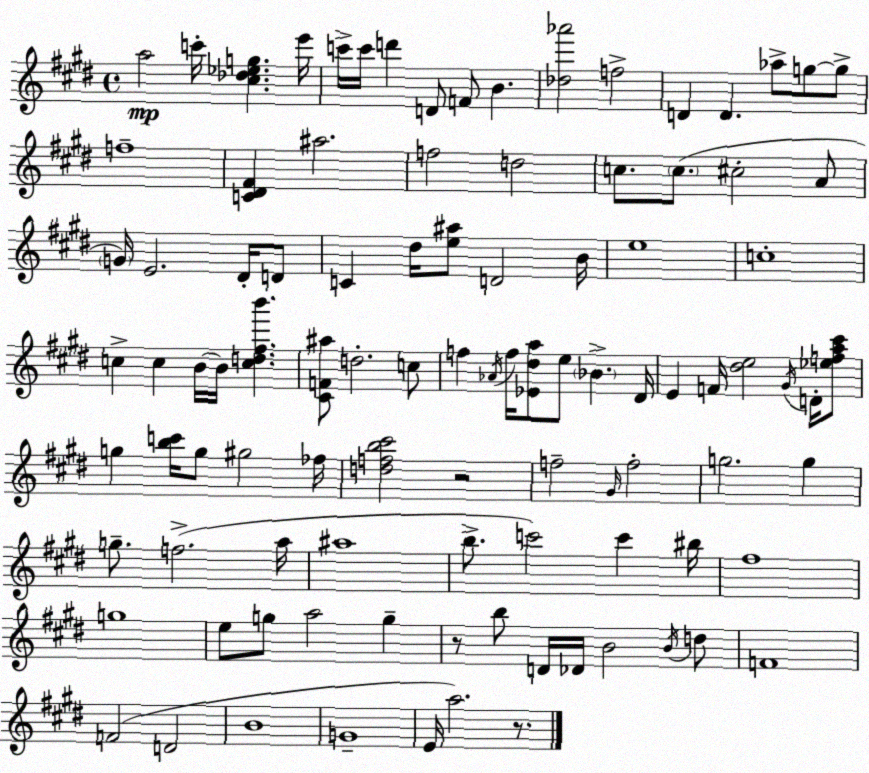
X:1
T:
M:C
L:1/8
K:E
!mp!a4 .=c'/2 [^c_d_e=g]3 =e'/2 | !accent!=c'/2 =c'/2 =d'2 =D =F B3 | [_d_a']4 !accent!=f4 | =D2 =D3 !accent!_a =g- !accent!=g |
!tenuto!=f8 | [=CDF]2 ^a6 | =f4 =d4 | =c3/2 (=c3/2 .^c4 A |
=G/2) E6 .D/2 =D | =C2 d/2 [e^a] =D4 B/2 | e8 | .=c8 |
!accent!=c2 =c2 B/2- B/2 [=c=dfb']3 | [C=F^a] .=d6 =c | =f2 {/_A/2} =f/2 [_Ed=a] =e !accent!_B3 D/2 | E2 =F/2 [de]4 {/G/2} .=D/2 [_e=fac'] |
=g2 [b=c']/2 =g ^g4 _f/2 | [=d=fbc']4 z4 | !tenuto!=f4 {G/2} .=f4 | =g6 =g2 |
!tenuto!=g3/2 (!accent!=f6 a/2 | ^a8 | !accent!b3/2 =c'4) =c'2 ^b/2 | f8 |
=g8 | e =g a4 !tenuto!=g2 | z b =D/2 _D/2 B4 {/B/2} =d | =F8 |
(=F4 =D4 | B8 | !tenuto!=G8 | E/2 a6) z3/2 |]